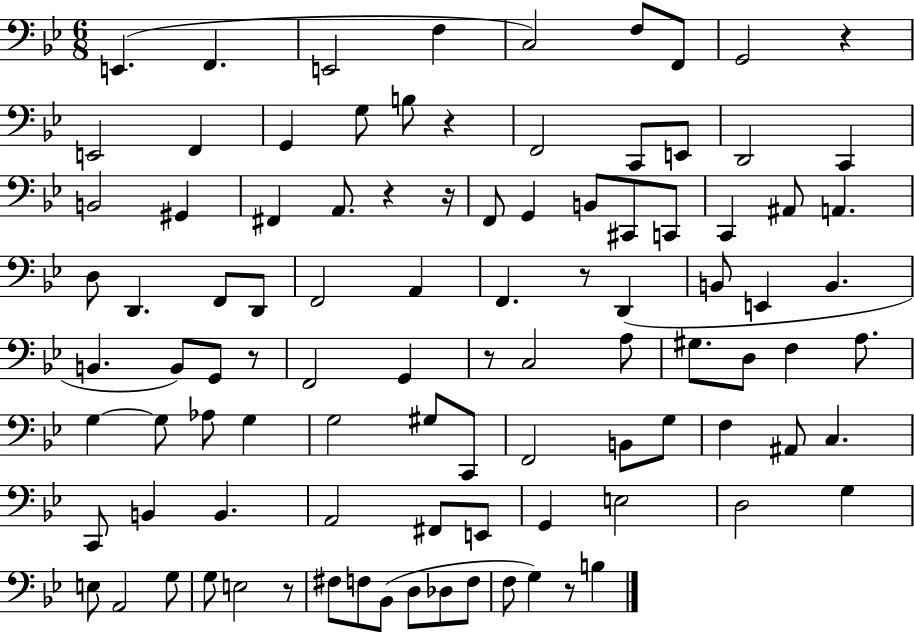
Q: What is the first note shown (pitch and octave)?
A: E2